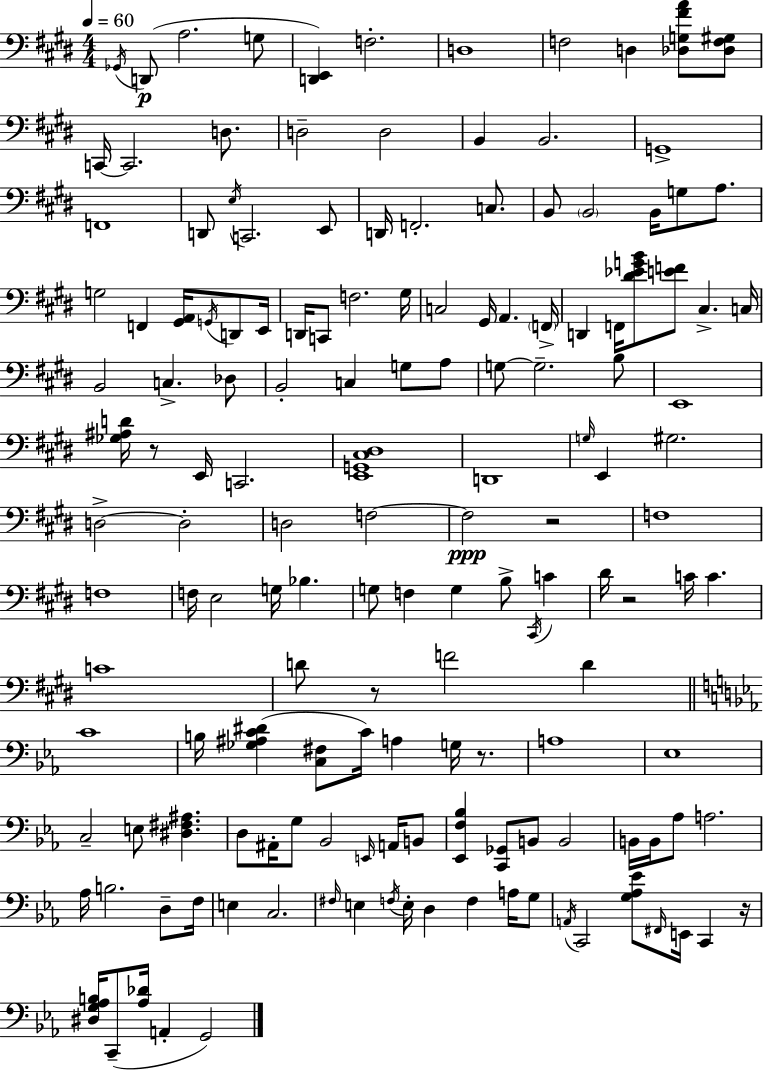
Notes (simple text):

{Gb2/s} D2/e A3/h. G3/e [D2,E2]/q F3/h. D3/w F3/h D3/q [Db3,G3,F#4,A4]/e [Db3,F3,G#3]/e C2/s C2/h. D3/e. D3/h D3/h B2/q B2/h. G2/w F2/w D2/e {E3/s} C2/h. E2/e D2/s F2/h. C3/e. B2/e B2/h B2/s G3/e A3/e. G3/h F2/q [G#2,A2]/s {G2/s} D2/e E2/s D2/s C2/e F3/h. G#3/s C3/h G#2/s A2/q. F2/s D2/q F2/s [D#4,Eb4,G4,B4]/e [E4,F4]/e C#3/q. C3/s B2/h C3/q. Db3/e B2/h C3/q G3/e A3/e G3/e G3/h. B3/e E2/w [Gb3,A#3,D4]/s R/e E2/s C2/h. [E2,G2,C#3,D#3]/w D2/w {G3/s} E2/q G#3/h. D3/h D3/h D3/h F3/h F3/h R/h F3/w F3/w F3/s E3/h G3/s Bb3/q. G3/e F3/q G3/q B3/e {C#2/s} C4/q D#4/s R/h C4/s C4/q. C4/w D4/e R/e F4/h D4/q C4/w B3/s [Gb3,A#3,C4,D#4]/q [C3,F#3]/e C4/s A3/q G3/s R/e. A3/w Eb3/w C3/h E3/e [D#3,F#3,A#3]/q. D3/e A#2/s G3/e Bb2/h {E2/s} A2/s B2/e [Eb2,F3,Bb3]/q [C2,Gb2]/e B2/e B2/h B2/s B2/s Ab3/e A3/h. Ab3/s B3/h. D3/e F3/s E3/q C3/h. {F#3/s} E3/q {F3/s} E3/s D3/q F3/q A3/s G3/e {A2/s} C2/h [G3,Ab3,Eb4]/e {F#2/s} E2/s C2/q R/s [D#3,G3,Ab3,B3]/s C2/e [Ab3,Db4]/s A2/q G2/h